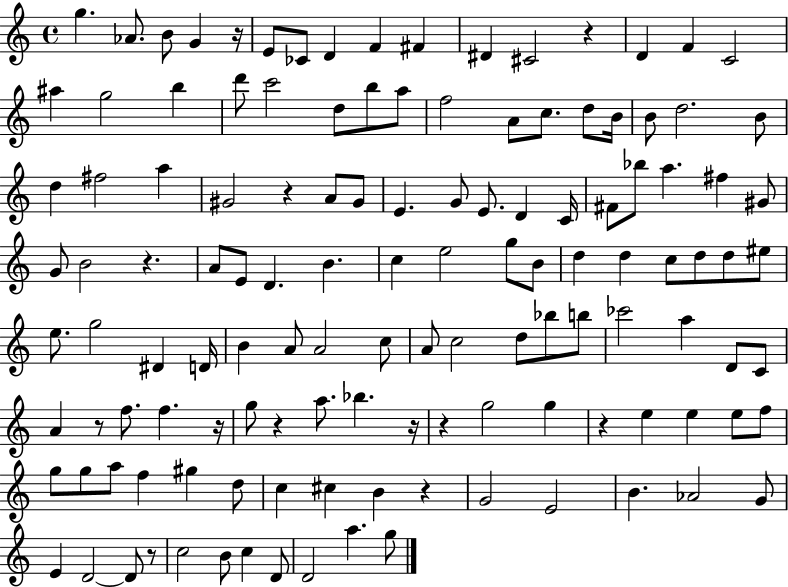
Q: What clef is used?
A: treble